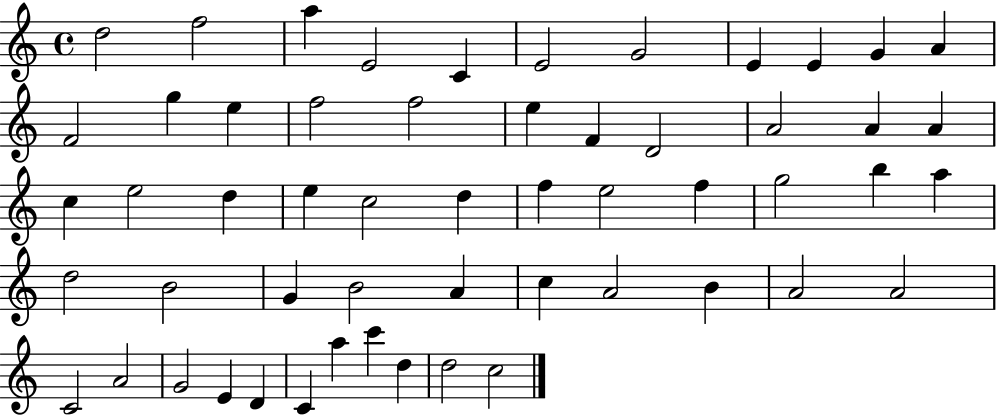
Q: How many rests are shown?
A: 0